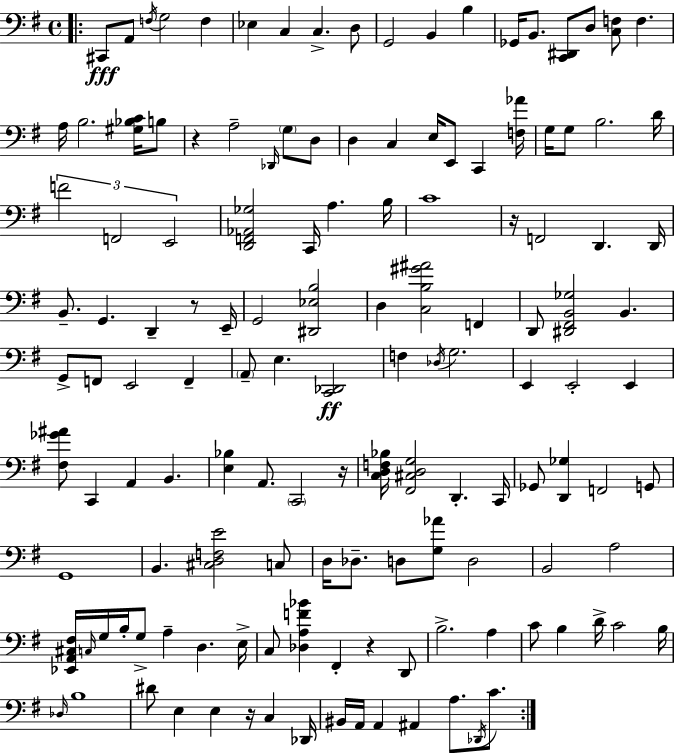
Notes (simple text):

C#2/e A2/e {F3/s} G3/h F3/q Eb3/q C3/q C3/q. D3/e G2/h B2/q B3/q Gb2/s B2/e. [C2,D#2]/e D3/e [C3,F3]/e F3/q. A3/s B3/h. [G#3,Bb3,C4]/s B3/e R/q A3/h {Db2/s} G3/e D3/e D3/q C3/q E3/s E2/e C2/q [F3,Ab4]/s G3/s G3/e B3/h. D4/s 3(F4/h F2/h E2/h) [D2,F2,Ab2,Gb3]/h C2/s A3/q. B3/s C4/w R/s F2/h D2/q. D2/s B2/e. G2/q. D2/q R/e E2/s G2/h [D#2,Eb3,B3]/h D3/q [C3,B3,G#4,A#4]/h F2/q D2/e [D#2,F#2,B2,Gb3]/h B2/q. G2/e F2/e E2/h F2/q A2/e E3/q. [C2,Db2]/h F3/q {Db3/s} G3/h. E2/q E2/h E2/q [F#3,Gb4,A#4]/e C2/q A2/q B2/q. [E3,Bb3]/q A2/e. C2/h R/s [C3,D3,F3,Bb3]/s [F#2,C#3,D3,G3]/h D2/q. C2/s Gb2/e [D2,Gb3]/q F2/h G2/e G2/w B2/q. [C#3,D3,F3,E4]/h C3/e D3/s Db3/e. D3/e [G3,Ab4]/e D3/h B2/h A3/h [Eb2,A2,C#3,F#3]/s {C3/s} G3/s B3/s G3/e A3/q D3/q. E3/s C3/e [Db3,A3,F4,Bb4]/q F#2/q R/q D2/e B3/h. A3/q C4/e B3/q D4/s C4/h B3/s {Db3/s} B3/w D#4/e E3/q E3/q R/s C3/q Db2/s B#2/s A2/s A2/q A#2/q A3/e. {Db2/s} C4/e.